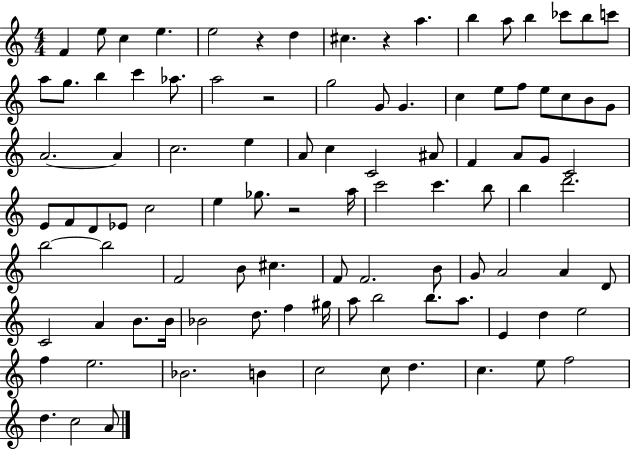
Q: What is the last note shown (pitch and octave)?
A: A4